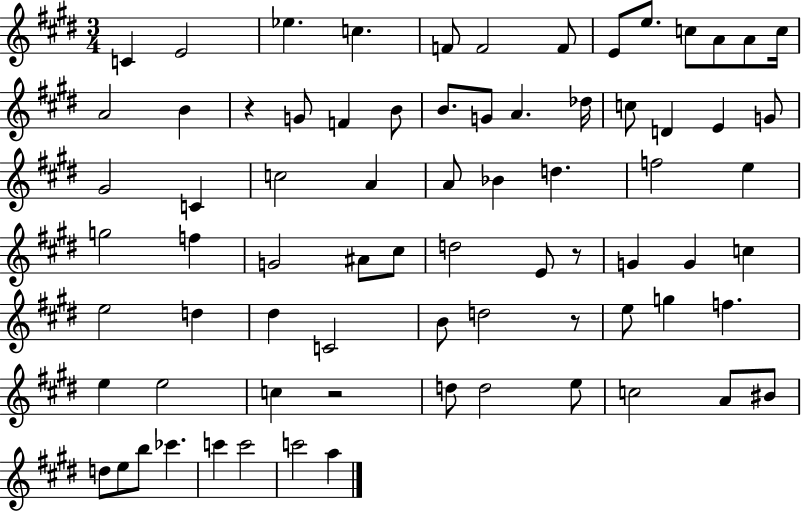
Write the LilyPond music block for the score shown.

{
  \clef treble
  \numericTimeSignature
  \time 3/4
  \key e \major
  c'4 e'2 | ees''4. c''4. | f'8 f'2 f'8 | e'8 e''8. c''8 a'8 a'8 c''16 | \break a'2 b'4 | r4 g'8 f'4 b'8 | b'8. g'8 a'4. des''16 | c''8 d'4 e'4 g'8 | \break gis'2 c'4 | c''2 a'4 | a'8 bes'4 d''4. | f''2 e''4 | \break g''2 f''4 | g'2 ais'8 cis''8 | d''2 e'8 r8 | g'4 g'4 c''4 | \break e''2 d''4 | dis''4 c'2 | b'8 d''2 r8 | e''8 g''4 f''4. | \break e''4 e''2 | c''4 r2 | d''8 d''2 e''8 | c''2 a'8 bis'8 | \break d''8 e''8 b''8 ces'''4. | c'''4 c'''2 | c'''2 a''4 | \bar "|."
}